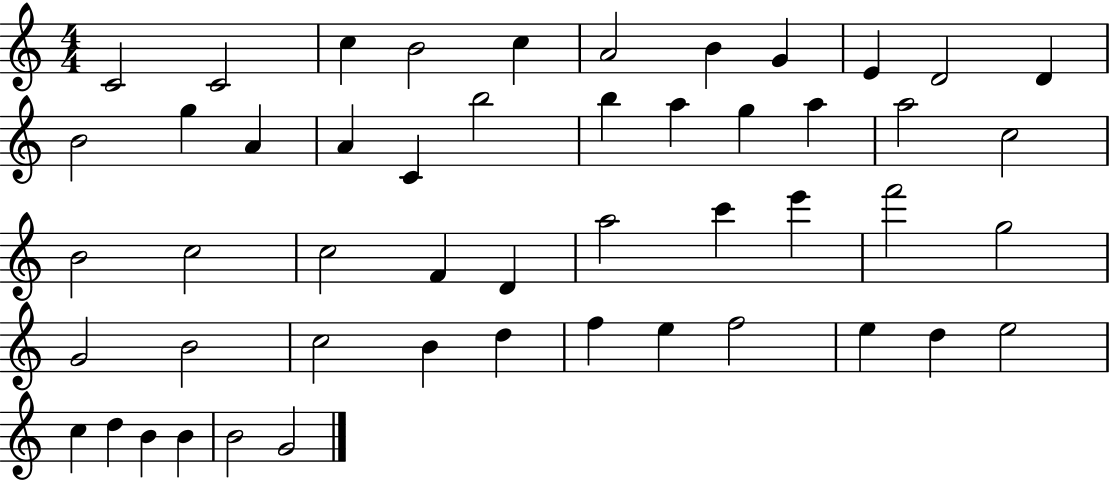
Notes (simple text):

C4/h C4/h C5/q B4/h C5/q A4/h B4/q G4/q E4/q D4/h D4/q B4/h G5/q A4/q A4/q C4/q B5/h B5/q A5/q G5/q A5/q A5/h C5/h B4/h C5/h C5/h F4/q D4/q A5/h C6/q E6/q F6/h G5/h G4/h B4/h C5/h B4/q D5/q F5/q E5/q F5/h E5/q D5/q E5/h C5/q D5/q B4/q B4/q B4/h G4/h